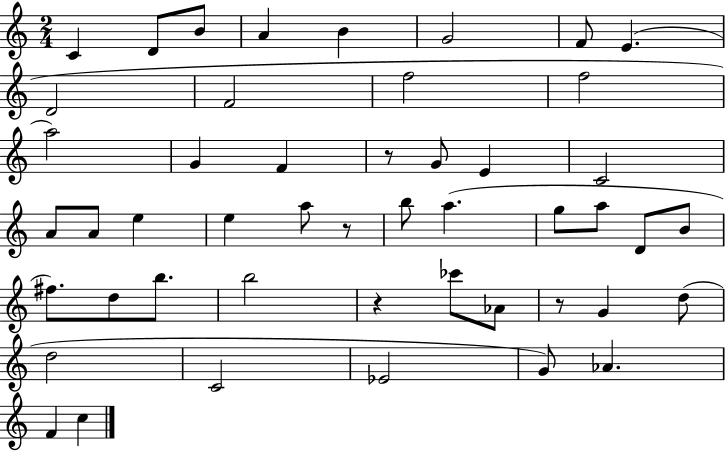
C4/q D4/e B4/e A4/q B4/q G4/h F4/e E4/q. D4/h F4/h F5/h F5/h A5/h G4/q F4/q R/e G4/e E4/q C4/h A4/e A4/e E5/q E5/q A5/e R/e B5/e A5/q. G5/e A5/e D4/e B4/e F#5/e. D5/e B5/e. B5/h R/q Cb6/e Ab4/e R/e G4/q D5/e D5/h C4/h Eb4/h G4/e Ab4/q. F4/q C5/q